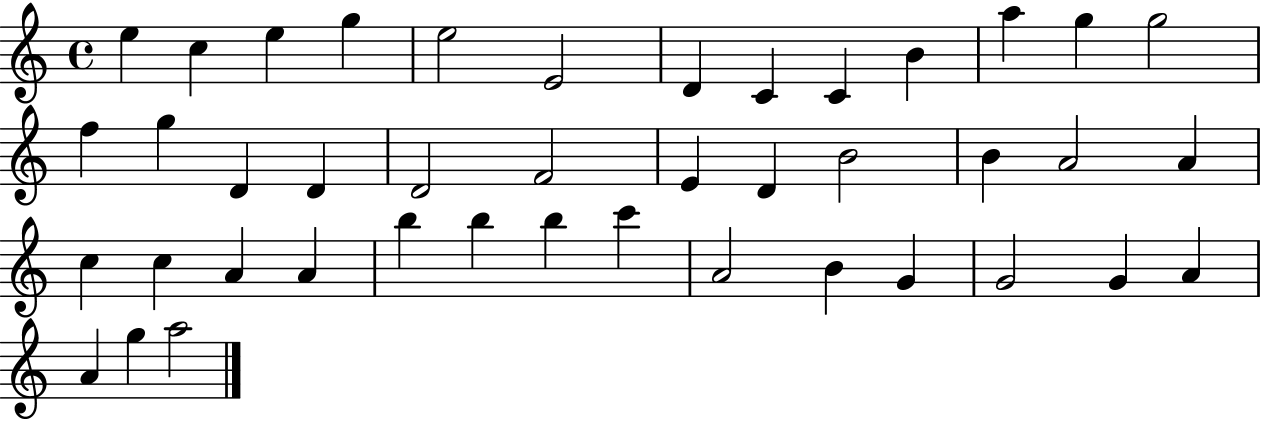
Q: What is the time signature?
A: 4/4